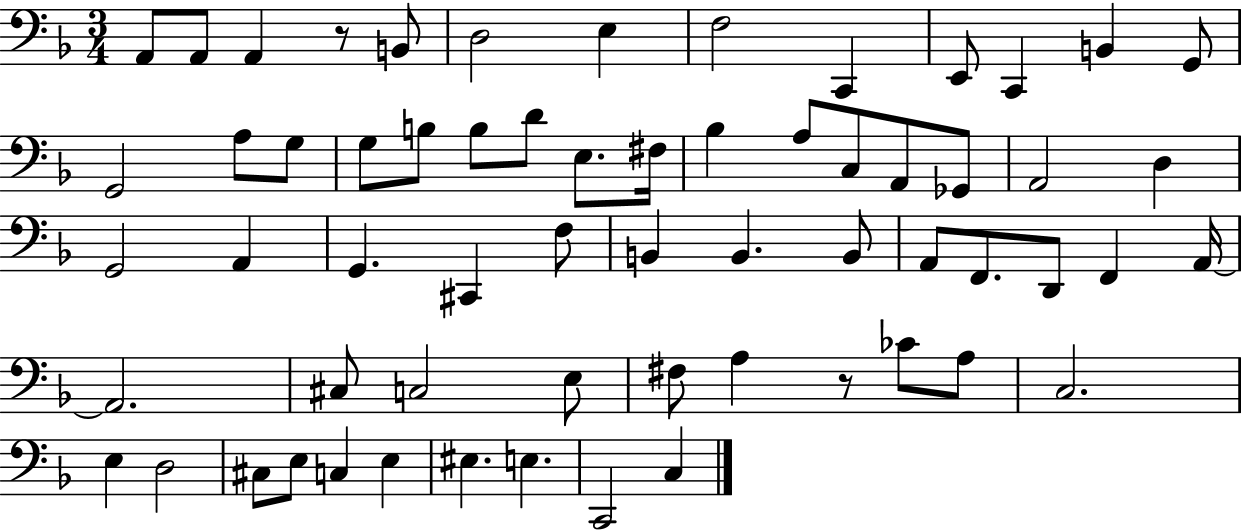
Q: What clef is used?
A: bass